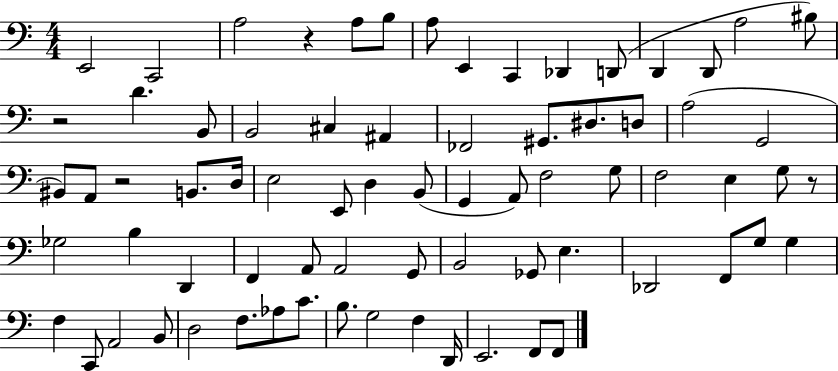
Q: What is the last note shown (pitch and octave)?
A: F2